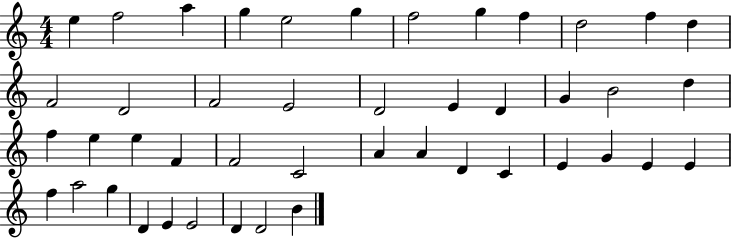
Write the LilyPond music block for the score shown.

{
  \clef treble
  \numericTimeSignature
  \time 4/4
  \key c \major
  e''4 f''2 a''4 | g''4 e''2 g''4 | f''2 g''4 f''4 | d''2 f''4 d''4 | \break f'2 d'2 | f'2 e'2 | d'2 e'4 d'4 | g'4 b'2 d''4 | \break f''4 e''4 e''4 f'4 | f'2 c'2 | a'4 a'4 d'4 c'4 | e'4 g'4 e'4 e'4 | \break f''4 a''2 g''4 | d'4 e'4 e'2 | d'4 d'2 b'4 | \bar "|."
}